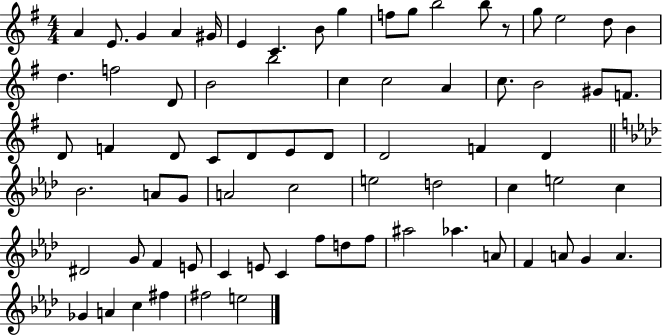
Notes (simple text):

A4/q E4/e. G4/q A4/q G#4/s E4/q C4/q. B4/e G5/q F5/e G5/e B5/h B5/e R/e G5/e E5/h D5/e B4/q D5/q. F5/h D4/e B4/h B5/h C5/q C5/h A4/q C5/e. B4/h G#4/e F4/e. D4/e F4/q D4/e C4/e D4/e E4/e D4/e D4/h F4/q D4/q Bb4/h. A4/e G4/e A4/h C5/h E5/h D5/h C5/q E5/h C5/q D#4/h G4/e F4/q E4/e C4/q E4/e C4/q F5/e D5/e F5/e A#5/h Ab5/q. A4/e F4/q A4/e G4/q A4/q. Gb4/q A4/q C5/q F#5/q F#5/h E5/h